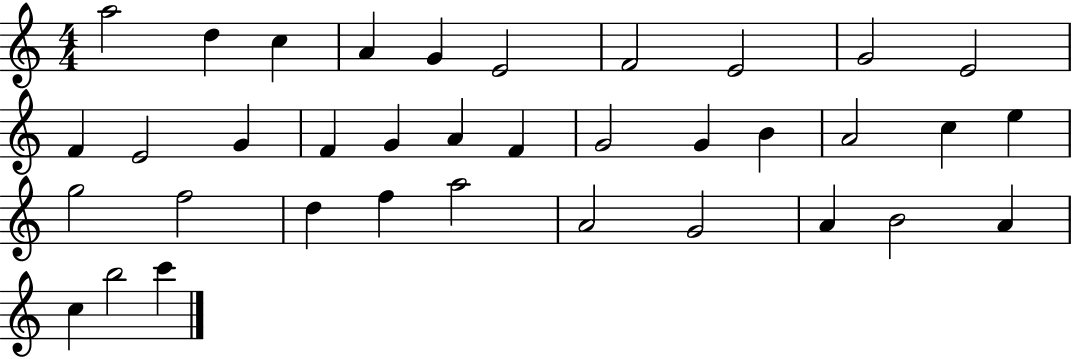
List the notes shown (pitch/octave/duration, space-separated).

A5/h D5/q C5/q A4/q G4/q E4/h F4/h E4/h G4/h E4/h F4/q E4/h G4/q F4/q G4/q A4/q F4/q G4/h G4/q B4/q A4/h C5/q E5/q G5/h F5/h D5/q F5/q A5/h A4/h G4/h A4/q B4/h A4/q C5/q B5/h C6/q